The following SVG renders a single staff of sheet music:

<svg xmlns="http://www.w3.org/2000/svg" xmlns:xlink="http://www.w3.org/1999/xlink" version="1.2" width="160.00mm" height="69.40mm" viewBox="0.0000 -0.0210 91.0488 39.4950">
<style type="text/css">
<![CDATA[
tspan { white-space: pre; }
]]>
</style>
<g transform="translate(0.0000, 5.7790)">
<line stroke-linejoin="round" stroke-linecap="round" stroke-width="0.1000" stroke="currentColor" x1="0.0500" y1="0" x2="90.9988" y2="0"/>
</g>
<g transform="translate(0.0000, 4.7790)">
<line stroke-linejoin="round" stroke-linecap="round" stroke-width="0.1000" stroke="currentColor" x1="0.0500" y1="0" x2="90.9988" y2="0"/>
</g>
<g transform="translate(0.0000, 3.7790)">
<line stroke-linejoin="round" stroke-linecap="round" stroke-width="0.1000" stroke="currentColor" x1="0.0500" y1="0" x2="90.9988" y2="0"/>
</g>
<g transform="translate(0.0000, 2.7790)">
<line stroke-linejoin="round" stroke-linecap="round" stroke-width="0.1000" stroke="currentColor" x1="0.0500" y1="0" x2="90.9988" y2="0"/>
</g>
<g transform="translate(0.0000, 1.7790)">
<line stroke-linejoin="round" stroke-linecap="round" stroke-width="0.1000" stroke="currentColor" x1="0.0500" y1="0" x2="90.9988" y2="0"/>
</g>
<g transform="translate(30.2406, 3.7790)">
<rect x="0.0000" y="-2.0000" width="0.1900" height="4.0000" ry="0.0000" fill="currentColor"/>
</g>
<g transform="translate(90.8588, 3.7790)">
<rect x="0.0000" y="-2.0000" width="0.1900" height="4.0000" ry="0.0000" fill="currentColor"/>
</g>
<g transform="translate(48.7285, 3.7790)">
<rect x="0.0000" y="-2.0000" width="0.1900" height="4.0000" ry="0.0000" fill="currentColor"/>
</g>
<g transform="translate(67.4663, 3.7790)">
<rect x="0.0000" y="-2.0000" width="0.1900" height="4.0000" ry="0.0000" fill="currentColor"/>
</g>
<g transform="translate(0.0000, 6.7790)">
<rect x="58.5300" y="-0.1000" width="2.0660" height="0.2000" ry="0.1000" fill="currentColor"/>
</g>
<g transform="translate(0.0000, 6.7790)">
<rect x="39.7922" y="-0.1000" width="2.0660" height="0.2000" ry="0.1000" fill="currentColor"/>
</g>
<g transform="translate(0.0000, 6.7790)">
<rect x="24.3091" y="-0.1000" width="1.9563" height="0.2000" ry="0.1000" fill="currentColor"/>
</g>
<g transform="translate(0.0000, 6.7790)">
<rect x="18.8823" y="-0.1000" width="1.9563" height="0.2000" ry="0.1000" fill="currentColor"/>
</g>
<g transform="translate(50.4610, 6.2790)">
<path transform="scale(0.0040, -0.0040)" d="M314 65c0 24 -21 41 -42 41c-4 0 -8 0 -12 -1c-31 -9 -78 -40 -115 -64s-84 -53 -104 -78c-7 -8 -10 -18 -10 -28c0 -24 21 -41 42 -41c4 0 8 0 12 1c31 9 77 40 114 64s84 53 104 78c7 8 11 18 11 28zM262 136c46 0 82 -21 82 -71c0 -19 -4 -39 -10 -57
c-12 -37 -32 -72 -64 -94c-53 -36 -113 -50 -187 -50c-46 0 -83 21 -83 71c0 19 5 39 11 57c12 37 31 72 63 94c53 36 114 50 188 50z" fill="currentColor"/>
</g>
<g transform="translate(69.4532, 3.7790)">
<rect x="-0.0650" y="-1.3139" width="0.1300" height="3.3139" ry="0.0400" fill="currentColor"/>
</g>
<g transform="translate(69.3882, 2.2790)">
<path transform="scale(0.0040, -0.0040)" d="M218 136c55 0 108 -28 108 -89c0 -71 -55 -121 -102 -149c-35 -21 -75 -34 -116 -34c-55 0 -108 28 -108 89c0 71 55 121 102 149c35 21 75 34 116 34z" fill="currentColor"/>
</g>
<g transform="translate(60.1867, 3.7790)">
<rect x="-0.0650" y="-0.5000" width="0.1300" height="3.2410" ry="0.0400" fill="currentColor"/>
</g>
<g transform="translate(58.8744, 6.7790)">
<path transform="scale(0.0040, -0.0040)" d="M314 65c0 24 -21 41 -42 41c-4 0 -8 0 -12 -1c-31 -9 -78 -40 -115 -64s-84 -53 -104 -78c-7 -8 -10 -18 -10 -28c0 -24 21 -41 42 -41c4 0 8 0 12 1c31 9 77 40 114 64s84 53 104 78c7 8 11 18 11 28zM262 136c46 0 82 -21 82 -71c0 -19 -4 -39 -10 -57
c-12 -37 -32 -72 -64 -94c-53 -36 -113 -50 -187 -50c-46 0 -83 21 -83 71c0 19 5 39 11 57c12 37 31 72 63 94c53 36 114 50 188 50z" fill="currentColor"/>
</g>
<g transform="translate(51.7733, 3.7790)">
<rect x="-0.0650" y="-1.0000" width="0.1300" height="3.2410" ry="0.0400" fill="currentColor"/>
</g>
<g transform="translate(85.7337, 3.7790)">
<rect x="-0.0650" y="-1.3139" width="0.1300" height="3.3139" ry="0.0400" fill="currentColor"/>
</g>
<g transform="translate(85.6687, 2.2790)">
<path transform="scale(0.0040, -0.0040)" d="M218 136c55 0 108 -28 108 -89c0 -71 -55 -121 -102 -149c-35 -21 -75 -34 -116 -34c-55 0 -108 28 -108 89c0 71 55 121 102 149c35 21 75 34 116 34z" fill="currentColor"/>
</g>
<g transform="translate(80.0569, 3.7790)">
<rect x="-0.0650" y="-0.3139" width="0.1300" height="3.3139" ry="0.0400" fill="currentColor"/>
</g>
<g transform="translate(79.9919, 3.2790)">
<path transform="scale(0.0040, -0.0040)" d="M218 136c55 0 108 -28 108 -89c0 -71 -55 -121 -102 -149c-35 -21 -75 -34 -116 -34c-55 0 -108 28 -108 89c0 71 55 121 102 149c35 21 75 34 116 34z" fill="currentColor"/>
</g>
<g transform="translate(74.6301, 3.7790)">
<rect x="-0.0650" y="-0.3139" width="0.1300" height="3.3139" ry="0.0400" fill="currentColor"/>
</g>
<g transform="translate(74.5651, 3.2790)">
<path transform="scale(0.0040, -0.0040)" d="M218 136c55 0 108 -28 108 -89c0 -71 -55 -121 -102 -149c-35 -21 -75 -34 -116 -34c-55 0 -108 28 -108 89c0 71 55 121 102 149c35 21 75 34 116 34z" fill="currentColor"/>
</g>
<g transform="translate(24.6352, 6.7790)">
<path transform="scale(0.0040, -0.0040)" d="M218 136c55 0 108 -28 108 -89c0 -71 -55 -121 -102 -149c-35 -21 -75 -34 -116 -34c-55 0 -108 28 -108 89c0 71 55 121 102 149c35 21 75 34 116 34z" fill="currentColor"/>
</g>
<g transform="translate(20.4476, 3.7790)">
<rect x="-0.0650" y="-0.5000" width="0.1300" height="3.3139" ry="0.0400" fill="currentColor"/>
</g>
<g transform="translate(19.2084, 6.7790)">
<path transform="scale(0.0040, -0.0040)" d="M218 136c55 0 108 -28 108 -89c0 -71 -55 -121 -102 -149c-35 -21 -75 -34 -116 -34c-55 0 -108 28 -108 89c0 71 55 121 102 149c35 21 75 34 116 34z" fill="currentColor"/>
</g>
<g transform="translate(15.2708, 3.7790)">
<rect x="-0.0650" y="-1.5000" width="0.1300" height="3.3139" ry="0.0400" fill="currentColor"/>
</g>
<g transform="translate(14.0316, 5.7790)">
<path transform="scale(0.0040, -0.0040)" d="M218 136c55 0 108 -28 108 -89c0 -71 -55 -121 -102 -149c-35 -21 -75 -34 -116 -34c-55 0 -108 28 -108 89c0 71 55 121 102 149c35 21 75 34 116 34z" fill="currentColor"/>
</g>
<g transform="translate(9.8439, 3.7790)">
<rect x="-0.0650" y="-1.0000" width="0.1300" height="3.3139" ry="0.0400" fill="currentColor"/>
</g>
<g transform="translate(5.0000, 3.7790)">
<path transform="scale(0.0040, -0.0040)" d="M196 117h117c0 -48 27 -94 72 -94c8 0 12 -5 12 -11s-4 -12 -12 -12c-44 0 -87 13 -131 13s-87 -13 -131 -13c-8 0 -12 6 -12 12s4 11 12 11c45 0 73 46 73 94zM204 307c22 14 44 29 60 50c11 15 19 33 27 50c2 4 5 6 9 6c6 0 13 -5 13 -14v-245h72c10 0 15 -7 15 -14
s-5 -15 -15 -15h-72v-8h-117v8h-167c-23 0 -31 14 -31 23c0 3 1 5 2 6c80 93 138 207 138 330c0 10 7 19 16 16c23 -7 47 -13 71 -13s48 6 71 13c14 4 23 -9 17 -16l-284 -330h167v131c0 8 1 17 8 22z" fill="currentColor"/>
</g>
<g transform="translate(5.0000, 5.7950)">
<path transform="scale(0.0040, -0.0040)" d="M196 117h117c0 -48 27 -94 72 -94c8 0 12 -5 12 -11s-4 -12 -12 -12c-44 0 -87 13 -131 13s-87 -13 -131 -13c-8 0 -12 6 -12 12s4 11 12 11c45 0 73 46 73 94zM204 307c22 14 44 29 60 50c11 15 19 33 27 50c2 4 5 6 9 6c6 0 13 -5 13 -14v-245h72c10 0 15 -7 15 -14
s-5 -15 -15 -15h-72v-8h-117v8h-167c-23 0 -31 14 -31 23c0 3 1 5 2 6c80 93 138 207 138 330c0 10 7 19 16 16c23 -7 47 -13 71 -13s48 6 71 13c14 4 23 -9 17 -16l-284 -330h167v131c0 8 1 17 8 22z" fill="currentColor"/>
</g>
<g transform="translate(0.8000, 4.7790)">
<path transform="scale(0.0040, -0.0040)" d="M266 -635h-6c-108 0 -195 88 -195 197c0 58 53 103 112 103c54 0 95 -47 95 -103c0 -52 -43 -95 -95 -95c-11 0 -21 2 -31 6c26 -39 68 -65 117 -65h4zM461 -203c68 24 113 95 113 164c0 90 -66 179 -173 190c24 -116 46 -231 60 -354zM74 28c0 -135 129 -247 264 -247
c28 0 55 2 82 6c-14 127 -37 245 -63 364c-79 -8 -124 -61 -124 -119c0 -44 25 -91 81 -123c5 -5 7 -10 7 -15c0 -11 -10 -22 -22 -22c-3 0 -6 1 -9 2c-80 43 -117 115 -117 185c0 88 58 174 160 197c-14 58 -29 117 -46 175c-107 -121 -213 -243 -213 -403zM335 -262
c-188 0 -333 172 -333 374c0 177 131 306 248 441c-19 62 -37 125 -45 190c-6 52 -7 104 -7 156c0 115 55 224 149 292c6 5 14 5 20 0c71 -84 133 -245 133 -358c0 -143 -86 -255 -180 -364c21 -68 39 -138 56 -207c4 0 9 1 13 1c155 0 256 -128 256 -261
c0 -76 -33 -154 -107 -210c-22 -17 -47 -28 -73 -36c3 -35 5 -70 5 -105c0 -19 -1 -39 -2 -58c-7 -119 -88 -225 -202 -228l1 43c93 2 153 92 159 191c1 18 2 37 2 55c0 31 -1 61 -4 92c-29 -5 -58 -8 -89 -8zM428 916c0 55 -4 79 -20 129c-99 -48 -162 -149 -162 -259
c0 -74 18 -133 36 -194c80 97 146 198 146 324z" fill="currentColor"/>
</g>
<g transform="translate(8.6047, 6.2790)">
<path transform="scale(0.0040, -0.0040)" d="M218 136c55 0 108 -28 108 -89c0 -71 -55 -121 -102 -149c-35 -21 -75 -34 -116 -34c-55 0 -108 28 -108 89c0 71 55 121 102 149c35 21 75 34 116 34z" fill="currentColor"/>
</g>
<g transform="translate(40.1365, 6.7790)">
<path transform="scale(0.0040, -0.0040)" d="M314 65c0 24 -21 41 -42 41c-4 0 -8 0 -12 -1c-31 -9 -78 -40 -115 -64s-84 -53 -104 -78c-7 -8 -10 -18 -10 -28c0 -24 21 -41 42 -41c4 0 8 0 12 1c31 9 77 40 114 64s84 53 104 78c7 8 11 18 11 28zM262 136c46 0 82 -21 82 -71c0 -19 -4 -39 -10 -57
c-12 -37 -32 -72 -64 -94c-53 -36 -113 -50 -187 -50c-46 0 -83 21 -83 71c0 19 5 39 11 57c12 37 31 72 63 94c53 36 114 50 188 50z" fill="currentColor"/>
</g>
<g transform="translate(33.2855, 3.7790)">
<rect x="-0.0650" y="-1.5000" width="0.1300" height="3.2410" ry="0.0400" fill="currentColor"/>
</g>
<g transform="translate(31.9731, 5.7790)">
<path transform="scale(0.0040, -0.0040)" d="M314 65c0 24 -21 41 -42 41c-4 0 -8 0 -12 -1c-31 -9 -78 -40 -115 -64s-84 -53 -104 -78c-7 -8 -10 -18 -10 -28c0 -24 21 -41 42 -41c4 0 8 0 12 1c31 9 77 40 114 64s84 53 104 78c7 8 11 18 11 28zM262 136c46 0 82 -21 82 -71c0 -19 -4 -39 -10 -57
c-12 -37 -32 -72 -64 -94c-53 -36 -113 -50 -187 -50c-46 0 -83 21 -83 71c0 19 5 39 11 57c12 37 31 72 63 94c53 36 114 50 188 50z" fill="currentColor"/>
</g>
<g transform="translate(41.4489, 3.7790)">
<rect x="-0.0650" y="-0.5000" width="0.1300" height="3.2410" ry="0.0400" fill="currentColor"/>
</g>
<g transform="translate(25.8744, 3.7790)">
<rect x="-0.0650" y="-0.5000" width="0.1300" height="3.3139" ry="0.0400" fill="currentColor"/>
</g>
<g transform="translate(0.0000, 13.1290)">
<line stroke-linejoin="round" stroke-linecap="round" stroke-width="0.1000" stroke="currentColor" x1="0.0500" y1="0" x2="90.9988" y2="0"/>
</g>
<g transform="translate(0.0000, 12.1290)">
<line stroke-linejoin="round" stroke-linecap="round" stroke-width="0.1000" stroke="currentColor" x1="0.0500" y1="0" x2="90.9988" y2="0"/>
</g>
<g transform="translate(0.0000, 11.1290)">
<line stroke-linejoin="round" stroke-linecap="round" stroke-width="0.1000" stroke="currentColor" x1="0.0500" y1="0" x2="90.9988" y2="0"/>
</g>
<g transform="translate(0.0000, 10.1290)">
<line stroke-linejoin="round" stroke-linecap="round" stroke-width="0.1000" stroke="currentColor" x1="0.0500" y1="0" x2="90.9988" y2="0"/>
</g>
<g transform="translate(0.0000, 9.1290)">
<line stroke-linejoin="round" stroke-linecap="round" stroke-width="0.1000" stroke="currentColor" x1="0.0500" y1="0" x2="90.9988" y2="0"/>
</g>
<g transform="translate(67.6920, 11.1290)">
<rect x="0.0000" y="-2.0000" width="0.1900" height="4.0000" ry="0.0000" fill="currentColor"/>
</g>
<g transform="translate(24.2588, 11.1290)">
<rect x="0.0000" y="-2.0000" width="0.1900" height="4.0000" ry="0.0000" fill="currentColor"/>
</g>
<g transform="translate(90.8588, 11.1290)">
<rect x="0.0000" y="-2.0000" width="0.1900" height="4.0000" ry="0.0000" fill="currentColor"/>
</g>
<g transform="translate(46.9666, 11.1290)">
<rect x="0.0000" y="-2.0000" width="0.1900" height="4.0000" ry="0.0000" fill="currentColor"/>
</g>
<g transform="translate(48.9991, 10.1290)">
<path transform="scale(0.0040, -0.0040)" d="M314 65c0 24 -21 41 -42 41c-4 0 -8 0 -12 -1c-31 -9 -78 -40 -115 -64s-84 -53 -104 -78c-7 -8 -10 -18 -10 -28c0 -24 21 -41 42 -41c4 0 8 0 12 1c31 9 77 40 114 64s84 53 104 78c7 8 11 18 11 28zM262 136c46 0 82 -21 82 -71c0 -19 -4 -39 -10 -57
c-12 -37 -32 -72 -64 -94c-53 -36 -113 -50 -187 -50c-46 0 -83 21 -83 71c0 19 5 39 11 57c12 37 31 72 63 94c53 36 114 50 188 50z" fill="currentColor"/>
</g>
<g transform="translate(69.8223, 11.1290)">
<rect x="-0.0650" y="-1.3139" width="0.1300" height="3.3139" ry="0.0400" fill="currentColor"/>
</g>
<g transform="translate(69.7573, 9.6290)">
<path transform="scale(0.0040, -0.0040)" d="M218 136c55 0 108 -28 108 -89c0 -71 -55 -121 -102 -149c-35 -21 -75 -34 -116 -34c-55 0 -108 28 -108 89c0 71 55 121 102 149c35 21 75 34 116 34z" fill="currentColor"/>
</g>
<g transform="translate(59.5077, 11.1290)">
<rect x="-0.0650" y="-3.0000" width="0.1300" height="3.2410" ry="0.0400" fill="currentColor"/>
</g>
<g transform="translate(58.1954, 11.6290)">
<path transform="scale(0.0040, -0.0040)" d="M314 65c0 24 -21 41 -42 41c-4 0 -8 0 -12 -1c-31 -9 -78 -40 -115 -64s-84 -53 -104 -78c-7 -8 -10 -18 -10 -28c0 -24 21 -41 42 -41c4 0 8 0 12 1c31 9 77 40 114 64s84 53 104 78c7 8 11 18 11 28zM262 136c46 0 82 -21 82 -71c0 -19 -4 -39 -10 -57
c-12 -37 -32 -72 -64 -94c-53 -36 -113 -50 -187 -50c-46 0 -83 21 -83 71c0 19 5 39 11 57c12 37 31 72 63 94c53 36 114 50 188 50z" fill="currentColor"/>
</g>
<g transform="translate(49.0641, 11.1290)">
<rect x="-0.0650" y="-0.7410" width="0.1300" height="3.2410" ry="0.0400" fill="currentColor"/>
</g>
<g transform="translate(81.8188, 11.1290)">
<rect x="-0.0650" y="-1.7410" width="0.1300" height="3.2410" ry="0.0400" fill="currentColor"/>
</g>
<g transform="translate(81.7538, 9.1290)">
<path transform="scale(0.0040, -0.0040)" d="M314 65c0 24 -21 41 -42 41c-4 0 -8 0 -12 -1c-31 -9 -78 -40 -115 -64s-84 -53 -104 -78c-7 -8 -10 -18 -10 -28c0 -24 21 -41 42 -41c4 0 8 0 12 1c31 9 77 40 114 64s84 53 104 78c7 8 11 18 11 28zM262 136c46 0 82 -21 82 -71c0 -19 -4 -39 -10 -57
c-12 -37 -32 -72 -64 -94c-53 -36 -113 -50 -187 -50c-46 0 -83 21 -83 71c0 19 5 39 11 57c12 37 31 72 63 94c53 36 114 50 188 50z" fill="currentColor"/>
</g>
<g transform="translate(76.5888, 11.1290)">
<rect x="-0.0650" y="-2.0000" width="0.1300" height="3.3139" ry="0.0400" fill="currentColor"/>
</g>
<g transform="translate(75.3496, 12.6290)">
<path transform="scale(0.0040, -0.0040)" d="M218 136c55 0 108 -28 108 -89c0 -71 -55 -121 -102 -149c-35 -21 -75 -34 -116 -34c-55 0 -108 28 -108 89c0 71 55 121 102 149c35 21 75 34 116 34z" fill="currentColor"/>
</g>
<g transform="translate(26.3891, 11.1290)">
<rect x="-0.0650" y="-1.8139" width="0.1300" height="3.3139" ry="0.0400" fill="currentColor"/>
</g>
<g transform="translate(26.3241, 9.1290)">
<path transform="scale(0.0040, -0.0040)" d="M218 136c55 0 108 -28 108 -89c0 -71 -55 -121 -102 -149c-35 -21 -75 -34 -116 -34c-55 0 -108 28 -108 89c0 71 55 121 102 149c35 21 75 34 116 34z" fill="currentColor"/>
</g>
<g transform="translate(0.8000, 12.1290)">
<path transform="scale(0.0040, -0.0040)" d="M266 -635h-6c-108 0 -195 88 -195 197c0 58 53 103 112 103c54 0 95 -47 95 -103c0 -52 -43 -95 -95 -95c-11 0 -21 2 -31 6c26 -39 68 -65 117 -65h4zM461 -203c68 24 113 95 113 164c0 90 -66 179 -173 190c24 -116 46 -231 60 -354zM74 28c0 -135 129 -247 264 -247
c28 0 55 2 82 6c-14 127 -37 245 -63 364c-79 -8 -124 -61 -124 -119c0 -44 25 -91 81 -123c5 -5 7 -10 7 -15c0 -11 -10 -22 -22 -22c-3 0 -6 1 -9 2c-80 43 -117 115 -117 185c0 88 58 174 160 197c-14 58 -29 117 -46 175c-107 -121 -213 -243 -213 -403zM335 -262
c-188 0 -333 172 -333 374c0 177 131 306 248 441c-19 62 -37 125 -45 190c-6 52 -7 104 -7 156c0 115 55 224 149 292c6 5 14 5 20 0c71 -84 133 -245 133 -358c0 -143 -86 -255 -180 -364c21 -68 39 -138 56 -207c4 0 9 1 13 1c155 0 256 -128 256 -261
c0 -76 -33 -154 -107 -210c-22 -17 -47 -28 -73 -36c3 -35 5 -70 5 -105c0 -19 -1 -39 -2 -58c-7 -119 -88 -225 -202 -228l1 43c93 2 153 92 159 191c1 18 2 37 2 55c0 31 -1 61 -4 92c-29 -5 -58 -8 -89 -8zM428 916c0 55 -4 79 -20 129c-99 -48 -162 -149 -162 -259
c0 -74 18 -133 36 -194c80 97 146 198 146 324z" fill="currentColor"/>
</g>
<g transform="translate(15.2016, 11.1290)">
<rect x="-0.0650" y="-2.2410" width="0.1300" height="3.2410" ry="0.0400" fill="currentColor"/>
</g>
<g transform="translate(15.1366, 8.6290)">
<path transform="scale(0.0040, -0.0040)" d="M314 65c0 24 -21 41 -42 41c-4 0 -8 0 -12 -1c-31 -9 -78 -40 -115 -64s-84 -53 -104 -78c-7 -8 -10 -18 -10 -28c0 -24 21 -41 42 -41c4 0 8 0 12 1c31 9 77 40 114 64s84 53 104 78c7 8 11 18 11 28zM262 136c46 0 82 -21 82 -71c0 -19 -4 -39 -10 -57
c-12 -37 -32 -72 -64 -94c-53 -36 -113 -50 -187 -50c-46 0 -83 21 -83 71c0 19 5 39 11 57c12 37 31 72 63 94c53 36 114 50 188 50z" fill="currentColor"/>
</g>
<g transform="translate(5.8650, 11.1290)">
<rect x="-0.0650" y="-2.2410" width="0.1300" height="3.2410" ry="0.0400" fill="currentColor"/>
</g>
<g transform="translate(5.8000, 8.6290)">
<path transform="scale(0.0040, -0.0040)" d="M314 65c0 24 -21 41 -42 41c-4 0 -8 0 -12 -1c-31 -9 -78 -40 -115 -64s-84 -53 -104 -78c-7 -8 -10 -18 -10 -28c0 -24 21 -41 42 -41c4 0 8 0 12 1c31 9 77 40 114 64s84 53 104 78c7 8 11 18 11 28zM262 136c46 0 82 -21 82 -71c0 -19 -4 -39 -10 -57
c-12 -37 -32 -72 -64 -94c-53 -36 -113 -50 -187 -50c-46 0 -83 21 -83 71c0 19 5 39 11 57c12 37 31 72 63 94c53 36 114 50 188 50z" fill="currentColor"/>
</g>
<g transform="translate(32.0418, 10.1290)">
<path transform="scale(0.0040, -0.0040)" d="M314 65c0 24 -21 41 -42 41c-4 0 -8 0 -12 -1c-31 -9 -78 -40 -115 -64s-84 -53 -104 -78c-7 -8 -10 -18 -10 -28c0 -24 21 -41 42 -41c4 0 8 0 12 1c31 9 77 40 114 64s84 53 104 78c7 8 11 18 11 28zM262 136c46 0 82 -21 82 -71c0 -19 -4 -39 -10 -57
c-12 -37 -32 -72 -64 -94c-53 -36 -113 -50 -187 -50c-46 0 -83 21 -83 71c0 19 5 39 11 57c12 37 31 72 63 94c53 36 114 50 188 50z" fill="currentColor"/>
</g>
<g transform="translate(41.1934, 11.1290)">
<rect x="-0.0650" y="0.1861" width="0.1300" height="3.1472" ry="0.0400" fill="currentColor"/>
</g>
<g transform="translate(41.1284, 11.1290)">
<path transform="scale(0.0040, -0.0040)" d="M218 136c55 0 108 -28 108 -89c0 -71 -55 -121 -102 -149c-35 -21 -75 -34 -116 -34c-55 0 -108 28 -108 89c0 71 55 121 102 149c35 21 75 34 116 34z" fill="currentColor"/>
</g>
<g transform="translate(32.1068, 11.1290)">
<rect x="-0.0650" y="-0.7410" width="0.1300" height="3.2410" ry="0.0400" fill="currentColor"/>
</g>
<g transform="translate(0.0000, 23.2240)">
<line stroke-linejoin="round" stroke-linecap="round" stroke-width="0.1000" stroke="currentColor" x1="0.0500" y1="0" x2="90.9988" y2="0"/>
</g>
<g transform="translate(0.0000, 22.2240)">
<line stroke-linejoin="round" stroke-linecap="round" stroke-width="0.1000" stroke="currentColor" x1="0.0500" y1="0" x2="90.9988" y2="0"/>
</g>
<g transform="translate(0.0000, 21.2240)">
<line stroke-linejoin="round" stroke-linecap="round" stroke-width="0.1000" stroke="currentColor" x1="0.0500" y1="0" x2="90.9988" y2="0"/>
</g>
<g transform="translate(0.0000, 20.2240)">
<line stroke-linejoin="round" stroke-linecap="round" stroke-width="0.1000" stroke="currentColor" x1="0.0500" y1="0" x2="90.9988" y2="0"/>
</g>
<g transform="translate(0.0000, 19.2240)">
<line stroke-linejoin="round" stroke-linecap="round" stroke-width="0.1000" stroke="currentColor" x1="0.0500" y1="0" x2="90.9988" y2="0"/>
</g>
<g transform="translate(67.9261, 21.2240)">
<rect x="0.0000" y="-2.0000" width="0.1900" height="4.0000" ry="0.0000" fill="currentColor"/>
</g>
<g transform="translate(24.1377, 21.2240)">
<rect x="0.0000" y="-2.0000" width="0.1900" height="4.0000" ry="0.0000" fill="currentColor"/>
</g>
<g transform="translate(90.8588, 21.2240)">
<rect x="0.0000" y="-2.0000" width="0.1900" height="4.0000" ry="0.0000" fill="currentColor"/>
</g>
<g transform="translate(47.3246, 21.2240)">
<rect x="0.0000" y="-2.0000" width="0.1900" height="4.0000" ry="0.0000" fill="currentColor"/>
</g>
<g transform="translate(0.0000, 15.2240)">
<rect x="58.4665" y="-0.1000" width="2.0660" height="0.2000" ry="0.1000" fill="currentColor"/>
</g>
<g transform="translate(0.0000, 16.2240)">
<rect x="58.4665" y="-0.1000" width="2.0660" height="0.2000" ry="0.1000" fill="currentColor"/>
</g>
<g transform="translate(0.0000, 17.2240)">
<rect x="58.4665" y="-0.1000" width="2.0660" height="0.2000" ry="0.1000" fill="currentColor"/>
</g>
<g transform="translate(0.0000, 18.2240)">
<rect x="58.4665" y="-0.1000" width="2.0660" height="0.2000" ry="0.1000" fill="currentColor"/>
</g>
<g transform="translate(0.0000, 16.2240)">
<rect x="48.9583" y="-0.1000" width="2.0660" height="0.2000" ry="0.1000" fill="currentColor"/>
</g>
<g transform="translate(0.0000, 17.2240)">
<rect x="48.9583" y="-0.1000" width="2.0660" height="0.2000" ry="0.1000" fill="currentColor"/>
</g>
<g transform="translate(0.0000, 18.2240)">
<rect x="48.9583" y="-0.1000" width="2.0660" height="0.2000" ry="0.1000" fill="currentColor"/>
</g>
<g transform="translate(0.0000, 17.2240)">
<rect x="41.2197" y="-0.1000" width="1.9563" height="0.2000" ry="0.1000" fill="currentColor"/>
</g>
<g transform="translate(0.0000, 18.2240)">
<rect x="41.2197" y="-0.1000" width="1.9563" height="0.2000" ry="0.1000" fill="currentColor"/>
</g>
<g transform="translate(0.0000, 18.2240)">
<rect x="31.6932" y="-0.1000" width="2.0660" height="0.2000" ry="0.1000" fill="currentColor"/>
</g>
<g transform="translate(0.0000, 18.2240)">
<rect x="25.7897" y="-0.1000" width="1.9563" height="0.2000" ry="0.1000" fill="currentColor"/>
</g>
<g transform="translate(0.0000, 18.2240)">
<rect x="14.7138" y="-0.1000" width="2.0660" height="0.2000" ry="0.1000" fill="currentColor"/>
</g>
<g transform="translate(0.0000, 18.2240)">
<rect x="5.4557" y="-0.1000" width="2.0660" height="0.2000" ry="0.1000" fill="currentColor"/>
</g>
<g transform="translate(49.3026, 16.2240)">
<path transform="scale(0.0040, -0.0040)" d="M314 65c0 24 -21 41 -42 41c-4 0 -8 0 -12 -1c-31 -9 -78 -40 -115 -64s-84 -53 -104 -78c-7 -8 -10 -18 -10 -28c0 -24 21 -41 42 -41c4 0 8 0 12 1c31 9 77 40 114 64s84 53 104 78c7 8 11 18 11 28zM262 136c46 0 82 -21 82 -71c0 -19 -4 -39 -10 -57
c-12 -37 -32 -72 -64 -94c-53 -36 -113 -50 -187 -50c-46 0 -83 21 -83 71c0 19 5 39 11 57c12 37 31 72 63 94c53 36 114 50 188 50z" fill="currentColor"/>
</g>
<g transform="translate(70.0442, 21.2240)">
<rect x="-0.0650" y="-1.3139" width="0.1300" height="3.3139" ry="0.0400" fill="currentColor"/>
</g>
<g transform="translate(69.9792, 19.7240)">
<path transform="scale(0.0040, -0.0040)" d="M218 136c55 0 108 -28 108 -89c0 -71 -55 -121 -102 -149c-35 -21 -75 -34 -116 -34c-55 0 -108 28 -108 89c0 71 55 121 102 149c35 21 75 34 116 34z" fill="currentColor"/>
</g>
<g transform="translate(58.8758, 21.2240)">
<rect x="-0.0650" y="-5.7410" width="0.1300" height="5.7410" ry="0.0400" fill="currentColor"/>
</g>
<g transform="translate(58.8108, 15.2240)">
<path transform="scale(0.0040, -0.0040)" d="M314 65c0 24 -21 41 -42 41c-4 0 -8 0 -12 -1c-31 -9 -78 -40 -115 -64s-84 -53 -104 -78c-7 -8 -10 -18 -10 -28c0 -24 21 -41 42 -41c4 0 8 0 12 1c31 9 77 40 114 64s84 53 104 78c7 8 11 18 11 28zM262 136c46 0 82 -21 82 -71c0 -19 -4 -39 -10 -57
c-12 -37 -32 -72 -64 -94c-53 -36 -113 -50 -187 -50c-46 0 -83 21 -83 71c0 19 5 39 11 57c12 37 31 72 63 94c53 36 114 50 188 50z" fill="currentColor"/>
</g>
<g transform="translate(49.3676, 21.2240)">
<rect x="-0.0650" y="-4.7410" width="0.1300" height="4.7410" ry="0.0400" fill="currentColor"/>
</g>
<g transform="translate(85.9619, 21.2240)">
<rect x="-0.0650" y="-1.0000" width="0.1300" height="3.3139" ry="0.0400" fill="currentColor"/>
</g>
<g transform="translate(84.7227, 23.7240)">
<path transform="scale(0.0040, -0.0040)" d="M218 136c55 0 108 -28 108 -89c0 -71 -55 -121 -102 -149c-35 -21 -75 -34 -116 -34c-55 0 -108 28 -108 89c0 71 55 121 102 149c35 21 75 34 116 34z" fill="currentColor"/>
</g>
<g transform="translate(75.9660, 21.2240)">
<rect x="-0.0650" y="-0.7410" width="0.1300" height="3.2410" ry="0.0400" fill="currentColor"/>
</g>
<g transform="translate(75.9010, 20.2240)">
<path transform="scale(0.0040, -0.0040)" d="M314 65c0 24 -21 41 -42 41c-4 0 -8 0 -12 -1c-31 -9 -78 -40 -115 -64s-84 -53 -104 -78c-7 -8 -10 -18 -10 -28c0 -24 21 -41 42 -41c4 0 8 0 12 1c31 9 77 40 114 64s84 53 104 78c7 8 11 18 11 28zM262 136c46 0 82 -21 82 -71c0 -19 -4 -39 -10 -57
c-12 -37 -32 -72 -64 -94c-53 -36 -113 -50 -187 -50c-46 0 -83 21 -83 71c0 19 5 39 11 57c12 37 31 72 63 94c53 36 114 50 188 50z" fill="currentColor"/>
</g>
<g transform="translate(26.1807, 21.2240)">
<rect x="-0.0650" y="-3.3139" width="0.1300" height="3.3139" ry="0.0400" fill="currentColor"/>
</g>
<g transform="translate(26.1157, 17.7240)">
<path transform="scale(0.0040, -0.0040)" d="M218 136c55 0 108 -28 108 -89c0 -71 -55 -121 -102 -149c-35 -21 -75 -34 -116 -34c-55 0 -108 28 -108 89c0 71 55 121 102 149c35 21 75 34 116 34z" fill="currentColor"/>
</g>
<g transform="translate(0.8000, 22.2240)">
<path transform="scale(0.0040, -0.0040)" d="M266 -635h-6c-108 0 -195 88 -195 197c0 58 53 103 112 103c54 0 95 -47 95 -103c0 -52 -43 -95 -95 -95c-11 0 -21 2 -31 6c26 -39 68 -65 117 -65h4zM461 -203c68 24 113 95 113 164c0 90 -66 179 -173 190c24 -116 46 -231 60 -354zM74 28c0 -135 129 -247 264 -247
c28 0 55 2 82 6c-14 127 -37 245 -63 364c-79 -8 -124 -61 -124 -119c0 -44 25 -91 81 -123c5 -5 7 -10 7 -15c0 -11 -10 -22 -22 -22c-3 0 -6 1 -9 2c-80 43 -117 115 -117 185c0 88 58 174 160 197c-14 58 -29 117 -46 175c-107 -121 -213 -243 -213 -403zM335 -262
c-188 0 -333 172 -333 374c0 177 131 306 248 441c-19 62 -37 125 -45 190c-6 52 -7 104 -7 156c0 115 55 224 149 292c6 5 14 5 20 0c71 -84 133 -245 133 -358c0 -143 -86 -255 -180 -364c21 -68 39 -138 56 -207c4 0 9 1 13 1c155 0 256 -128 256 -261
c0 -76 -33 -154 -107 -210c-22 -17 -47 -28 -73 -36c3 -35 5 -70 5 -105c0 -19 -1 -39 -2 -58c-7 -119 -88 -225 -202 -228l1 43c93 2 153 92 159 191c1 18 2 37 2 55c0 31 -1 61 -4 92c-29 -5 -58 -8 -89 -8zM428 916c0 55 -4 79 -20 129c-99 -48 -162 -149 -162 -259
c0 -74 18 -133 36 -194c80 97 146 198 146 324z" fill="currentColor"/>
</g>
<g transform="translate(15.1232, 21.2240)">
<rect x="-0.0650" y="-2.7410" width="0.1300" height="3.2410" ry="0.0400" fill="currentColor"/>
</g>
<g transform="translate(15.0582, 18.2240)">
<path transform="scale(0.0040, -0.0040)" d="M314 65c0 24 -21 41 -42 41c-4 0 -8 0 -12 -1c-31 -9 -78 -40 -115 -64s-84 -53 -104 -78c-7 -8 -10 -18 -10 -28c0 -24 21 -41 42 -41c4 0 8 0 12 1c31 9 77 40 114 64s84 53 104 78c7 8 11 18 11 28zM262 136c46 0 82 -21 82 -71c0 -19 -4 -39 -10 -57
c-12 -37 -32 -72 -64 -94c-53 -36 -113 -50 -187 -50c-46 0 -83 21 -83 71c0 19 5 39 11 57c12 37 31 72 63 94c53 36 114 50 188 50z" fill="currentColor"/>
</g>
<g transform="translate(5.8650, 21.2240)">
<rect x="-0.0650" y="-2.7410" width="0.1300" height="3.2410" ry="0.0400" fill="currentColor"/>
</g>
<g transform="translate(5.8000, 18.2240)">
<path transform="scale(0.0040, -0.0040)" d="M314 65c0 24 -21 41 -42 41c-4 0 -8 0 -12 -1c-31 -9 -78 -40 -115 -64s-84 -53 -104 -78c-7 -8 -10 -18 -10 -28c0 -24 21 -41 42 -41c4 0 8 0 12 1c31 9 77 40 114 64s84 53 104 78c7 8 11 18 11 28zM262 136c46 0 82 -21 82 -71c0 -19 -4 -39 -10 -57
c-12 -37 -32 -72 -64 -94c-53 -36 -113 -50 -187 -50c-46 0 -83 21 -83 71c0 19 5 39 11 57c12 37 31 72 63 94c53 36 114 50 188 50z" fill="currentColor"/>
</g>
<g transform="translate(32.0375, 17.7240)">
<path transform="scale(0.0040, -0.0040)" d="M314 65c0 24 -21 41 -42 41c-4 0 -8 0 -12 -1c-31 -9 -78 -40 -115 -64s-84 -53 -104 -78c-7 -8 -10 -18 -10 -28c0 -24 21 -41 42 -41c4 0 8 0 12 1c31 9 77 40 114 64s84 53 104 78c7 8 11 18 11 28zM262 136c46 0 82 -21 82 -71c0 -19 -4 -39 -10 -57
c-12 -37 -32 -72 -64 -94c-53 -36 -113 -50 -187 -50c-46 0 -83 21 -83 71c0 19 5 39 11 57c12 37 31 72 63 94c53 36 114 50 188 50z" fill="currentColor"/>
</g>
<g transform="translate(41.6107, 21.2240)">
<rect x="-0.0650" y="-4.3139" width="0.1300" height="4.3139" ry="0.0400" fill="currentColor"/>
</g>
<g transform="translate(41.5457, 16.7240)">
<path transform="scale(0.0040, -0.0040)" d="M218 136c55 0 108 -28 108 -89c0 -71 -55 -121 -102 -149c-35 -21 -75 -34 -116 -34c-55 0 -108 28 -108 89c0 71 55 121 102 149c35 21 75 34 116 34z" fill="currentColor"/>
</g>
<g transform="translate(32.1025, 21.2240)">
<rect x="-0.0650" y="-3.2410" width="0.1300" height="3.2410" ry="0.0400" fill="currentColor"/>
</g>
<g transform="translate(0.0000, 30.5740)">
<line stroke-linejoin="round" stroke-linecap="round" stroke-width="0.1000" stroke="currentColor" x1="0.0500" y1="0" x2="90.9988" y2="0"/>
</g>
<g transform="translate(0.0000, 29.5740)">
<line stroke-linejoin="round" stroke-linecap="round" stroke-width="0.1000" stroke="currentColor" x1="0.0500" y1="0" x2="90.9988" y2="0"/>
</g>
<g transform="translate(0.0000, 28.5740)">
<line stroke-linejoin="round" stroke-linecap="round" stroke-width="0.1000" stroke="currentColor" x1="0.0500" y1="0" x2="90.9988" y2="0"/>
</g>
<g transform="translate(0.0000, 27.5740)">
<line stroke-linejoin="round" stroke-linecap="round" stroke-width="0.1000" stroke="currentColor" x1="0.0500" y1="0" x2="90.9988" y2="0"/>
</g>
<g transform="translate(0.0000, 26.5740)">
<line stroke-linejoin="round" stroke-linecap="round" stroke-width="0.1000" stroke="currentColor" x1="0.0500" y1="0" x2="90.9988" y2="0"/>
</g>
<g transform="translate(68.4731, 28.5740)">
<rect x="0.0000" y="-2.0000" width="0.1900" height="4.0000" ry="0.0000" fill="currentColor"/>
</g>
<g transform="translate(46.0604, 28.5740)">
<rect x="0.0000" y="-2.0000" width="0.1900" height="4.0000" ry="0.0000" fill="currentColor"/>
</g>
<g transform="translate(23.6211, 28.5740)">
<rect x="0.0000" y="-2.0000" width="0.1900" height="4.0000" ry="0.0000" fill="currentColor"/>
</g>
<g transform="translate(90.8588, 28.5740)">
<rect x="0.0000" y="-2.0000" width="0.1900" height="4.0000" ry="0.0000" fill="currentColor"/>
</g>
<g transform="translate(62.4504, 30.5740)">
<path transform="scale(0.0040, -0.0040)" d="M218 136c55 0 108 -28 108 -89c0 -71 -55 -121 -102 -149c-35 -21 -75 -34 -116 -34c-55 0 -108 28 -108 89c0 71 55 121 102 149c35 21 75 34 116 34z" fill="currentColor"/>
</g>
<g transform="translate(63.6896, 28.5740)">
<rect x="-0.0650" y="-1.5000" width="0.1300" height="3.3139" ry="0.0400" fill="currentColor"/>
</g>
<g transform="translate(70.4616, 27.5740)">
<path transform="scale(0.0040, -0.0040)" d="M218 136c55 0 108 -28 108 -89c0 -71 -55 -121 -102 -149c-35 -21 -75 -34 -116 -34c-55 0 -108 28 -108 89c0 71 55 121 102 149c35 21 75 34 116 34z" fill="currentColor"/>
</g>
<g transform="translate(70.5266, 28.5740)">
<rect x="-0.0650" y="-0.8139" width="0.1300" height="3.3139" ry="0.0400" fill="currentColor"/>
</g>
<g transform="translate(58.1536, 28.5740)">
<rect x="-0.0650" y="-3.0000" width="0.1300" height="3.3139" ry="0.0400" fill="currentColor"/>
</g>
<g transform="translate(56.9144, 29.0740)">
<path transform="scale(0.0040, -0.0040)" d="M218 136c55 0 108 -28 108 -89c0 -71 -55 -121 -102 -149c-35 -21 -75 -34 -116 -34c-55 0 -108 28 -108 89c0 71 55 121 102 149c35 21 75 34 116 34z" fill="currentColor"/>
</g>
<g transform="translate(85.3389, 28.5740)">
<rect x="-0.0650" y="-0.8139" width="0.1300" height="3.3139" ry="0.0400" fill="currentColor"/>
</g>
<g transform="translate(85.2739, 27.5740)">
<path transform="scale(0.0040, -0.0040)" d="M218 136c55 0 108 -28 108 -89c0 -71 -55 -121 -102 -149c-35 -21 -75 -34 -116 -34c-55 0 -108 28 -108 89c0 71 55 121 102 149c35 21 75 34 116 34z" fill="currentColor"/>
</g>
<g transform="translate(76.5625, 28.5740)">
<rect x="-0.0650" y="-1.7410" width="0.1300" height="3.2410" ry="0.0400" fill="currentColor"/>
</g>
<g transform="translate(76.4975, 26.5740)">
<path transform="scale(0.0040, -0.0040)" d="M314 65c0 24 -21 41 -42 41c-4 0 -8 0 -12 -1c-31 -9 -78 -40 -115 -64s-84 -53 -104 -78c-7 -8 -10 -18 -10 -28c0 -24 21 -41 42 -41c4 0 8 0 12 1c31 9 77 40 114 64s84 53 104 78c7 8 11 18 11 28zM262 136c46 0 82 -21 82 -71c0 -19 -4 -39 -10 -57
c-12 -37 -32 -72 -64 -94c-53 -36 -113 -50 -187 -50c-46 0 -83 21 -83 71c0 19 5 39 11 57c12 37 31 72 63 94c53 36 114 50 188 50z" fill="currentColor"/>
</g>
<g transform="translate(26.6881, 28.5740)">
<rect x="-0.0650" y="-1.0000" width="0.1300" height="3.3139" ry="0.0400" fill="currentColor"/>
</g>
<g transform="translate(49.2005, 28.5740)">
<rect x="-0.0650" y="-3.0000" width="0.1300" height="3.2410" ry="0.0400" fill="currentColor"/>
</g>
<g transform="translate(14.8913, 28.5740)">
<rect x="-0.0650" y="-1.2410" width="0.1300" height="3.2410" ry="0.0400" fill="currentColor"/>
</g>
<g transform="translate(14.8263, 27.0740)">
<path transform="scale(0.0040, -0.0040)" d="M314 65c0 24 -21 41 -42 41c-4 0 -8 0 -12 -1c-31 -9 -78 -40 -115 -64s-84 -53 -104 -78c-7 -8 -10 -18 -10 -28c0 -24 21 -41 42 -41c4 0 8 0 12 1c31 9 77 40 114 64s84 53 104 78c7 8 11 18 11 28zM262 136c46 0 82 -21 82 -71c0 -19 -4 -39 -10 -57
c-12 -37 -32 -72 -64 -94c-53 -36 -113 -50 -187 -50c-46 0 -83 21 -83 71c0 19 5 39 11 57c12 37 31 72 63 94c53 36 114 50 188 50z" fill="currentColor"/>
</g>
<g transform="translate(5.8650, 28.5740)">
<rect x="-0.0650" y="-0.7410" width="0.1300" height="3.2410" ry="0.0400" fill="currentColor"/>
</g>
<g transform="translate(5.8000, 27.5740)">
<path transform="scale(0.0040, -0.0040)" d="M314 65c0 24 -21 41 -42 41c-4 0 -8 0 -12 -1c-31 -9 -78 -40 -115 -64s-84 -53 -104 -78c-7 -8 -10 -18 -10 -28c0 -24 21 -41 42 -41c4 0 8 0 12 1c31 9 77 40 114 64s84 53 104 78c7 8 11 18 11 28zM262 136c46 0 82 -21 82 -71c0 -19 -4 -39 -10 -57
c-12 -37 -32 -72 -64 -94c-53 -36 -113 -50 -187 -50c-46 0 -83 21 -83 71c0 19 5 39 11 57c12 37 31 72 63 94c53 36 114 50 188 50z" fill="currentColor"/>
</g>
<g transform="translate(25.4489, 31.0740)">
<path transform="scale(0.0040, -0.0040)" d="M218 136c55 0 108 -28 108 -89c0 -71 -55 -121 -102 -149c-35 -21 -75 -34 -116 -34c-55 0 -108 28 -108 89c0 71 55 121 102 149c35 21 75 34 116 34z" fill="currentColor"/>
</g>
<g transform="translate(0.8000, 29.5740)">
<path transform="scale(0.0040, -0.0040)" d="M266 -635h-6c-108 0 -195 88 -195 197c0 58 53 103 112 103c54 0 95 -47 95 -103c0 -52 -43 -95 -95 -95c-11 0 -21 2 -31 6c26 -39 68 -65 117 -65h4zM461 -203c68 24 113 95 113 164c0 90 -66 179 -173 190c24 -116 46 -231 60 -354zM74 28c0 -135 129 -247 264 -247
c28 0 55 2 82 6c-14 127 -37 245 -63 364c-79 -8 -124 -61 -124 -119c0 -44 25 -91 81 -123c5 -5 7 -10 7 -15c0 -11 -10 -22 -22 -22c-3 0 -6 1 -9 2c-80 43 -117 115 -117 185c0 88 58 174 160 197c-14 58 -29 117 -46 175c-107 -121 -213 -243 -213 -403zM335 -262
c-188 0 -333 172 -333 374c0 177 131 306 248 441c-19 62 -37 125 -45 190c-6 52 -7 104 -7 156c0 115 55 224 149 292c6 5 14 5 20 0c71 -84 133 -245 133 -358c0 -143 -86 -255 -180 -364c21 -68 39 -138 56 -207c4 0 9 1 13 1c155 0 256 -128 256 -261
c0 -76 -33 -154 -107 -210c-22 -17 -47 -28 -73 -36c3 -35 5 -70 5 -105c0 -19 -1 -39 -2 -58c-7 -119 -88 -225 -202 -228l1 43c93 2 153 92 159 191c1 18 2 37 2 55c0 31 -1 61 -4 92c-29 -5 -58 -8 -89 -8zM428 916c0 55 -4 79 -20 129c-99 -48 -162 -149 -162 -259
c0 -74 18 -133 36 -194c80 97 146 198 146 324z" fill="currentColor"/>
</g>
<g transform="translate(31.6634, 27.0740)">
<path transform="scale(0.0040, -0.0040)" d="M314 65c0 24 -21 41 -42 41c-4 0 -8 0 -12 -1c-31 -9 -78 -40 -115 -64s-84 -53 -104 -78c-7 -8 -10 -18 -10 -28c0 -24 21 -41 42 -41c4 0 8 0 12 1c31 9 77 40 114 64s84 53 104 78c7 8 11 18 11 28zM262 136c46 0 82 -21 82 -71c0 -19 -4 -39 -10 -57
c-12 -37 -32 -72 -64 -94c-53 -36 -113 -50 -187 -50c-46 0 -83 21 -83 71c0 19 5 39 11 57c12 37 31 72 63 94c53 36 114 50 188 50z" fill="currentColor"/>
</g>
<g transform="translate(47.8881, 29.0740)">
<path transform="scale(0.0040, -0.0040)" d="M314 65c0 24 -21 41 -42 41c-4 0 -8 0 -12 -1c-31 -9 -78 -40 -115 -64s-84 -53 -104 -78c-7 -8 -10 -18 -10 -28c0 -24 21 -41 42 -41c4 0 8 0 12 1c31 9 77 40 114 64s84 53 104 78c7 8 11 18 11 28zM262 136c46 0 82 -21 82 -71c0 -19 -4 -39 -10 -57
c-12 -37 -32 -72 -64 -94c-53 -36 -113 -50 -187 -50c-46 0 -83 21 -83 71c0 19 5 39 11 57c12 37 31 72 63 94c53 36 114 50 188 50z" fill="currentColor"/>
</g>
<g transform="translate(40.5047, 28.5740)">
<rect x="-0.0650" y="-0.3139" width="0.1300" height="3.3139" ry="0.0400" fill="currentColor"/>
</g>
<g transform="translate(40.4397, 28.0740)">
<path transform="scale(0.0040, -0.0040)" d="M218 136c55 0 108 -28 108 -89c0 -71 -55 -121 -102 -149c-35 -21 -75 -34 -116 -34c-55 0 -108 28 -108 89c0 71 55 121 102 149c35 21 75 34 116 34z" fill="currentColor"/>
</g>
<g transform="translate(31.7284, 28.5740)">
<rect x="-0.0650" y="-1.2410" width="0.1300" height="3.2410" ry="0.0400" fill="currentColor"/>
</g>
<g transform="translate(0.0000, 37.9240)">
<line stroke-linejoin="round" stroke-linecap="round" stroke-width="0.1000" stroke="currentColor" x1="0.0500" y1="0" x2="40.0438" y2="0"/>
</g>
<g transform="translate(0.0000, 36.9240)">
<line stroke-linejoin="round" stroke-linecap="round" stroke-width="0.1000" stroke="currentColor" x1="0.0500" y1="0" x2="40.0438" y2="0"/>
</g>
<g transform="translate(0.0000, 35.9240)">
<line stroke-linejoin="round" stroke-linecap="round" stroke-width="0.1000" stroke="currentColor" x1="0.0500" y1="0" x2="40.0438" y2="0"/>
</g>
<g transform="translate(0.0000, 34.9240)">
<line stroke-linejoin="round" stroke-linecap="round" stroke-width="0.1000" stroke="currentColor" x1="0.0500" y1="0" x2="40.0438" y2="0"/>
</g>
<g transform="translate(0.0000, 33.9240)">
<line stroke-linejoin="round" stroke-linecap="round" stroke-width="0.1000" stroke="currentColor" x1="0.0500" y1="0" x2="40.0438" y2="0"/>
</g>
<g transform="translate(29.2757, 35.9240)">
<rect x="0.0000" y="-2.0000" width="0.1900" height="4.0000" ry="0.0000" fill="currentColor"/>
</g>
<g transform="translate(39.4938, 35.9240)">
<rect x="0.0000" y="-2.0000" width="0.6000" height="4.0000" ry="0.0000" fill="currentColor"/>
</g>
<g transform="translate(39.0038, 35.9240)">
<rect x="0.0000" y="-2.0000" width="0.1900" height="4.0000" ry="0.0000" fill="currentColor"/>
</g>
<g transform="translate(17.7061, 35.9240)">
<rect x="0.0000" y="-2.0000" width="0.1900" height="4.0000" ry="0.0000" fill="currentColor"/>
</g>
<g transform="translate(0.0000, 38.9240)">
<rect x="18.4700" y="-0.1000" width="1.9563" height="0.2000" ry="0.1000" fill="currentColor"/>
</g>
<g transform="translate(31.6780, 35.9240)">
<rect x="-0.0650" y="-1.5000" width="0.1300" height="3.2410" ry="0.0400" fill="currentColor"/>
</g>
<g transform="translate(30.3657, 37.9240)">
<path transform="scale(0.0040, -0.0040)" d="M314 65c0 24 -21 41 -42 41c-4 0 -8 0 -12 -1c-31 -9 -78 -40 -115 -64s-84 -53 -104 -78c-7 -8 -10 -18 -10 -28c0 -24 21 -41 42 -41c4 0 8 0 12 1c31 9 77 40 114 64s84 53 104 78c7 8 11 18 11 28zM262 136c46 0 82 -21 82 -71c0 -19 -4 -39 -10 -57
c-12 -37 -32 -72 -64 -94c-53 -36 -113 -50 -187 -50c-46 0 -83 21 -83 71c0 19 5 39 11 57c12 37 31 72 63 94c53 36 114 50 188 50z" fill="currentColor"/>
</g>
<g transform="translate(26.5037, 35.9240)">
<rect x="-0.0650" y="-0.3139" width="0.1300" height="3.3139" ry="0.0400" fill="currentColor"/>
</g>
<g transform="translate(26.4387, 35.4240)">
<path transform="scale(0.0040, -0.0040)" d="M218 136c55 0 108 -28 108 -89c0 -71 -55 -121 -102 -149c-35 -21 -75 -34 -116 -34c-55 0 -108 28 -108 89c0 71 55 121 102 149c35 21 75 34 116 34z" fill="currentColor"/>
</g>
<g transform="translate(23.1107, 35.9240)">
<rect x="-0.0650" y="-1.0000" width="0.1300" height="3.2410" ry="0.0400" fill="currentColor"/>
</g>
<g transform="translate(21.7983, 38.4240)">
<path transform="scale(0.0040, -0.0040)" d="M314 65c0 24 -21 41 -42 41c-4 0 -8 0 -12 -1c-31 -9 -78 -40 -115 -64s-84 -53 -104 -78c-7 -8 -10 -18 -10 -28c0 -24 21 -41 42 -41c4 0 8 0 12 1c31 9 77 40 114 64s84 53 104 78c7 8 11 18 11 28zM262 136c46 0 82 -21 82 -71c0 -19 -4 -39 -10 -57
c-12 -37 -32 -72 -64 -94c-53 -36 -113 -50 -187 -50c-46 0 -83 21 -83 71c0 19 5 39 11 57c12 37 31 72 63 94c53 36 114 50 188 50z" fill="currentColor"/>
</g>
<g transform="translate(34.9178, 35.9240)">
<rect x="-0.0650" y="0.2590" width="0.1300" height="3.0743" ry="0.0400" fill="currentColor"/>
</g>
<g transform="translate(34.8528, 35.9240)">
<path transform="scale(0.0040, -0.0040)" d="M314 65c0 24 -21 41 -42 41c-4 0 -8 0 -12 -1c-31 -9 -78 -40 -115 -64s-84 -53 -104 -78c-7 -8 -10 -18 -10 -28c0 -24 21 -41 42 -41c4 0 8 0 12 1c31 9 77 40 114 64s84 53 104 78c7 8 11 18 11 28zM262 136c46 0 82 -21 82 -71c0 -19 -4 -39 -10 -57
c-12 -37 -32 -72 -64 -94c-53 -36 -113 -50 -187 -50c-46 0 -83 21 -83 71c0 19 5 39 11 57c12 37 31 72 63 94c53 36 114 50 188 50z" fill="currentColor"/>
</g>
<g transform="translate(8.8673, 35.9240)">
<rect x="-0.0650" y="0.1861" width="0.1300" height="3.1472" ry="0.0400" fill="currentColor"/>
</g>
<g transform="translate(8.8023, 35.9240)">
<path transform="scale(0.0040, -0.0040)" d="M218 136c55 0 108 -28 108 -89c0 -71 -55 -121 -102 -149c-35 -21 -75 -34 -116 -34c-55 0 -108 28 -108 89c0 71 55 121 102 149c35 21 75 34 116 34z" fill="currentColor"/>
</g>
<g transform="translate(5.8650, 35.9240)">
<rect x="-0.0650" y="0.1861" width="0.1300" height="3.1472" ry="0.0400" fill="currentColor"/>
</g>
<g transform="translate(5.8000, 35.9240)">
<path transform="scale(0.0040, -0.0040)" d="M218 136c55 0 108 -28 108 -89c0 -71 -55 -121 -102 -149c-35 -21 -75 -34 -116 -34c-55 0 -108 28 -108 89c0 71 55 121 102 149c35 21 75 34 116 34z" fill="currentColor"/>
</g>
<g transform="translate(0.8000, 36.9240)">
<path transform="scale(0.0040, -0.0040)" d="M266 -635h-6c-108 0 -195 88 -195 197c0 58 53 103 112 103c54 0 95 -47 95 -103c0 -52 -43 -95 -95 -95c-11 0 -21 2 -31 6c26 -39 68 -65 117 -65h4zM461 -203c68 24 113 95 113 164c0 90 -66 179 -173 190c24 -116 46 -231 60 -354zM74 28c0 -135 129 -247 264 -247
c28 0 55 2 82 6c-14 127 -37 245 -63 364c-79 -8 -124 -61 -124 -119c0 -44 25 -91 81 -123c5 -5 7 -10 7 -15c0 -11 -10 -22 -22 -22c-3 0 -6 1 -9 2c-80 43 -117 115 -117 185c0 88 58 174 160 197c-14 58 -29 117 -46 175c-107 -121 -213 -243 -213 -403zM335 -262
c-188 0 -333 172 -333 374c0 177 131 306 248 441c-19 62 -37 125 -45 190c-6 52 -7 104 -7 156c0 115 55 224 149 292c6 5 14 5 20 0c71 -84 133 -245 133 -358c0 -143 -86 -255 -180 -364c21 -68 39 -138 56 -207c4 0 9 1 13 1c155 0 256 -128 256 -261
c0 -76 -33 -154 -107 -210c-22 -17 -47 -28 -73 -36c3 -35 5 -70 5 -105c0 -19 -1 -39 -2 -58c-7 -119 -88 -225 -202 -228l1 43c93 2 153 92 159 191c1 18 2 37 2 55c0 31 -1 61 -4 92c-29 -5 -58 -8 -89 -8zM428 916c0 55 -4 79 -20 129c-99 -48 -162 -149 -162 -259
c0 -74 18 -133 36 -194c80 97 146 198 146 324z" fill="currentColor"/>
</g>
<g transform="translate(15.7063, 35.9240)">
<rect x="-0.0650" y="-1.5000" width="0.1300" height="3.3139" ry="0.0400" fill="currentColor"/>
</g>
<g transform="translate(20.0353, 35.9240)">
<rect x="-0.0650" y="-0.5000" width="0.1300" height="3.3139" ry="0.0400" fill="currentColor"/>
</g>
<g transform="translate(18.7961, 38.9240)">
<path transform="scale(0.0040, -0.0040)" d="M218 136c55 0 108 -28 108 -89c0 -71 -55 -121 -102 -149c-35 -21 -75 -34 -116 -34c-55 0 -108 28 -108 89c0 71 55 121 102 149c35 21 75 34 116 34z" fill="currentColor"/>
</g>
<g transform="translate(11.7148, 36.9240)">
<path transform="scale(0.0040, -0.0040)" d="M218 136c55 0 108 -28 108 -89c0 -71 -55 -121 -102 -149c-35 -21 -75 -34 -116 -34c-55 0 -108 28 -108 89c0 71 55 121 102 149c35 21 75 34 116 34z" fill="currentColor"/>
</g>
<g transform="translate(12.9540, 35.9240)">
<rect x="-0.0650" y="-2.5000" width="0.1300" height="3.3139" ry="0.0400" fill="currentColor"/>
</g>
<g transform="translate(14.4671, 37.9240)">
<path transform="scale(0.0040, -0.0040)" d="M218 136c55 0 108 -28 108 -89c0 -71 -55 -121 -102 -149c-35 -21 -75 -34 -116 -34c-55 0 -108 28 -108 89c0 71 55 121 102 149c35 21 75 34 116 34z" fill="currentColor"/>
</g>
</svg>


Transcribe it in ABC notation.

X:1
T:
M:4/4
L:1/8
K:C
D2 E2 C2 C2 | E4 C4 | D4 C4 | e2 c2 c2 e2 |
g4 g4 | f2 d4 B2 | d4 A4 | e2 F2 f4 |
a4 a4 | b2 b4 d'2 | e'4 g'4 | e2 d4 D2 |
d4 e4 | D2 e4 c2 | A4 A2 E2 | d2 f4 d2 |
B2 B2 G2 E2 | C2 D4 c2 | E4 B4 |]